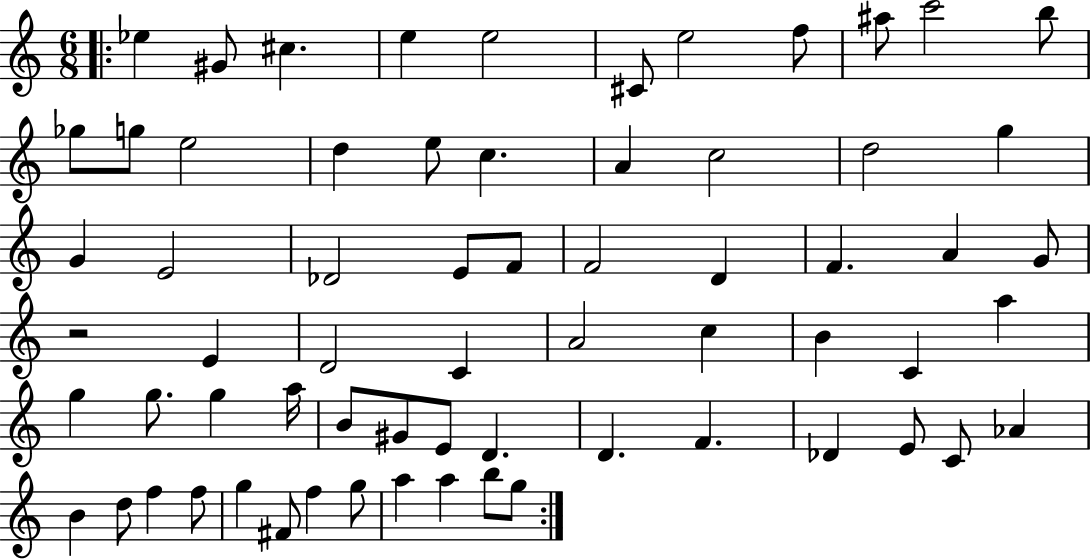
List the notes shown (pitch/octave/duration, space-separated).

Eb5/q G#4/e C#5/q. E5/q E5/h C#4/e E5/h F5/e A#5/e C6/h B5/e Gb5/e G5/e E5/h D5/q E5/e C5/q. A4/q C5/h D5/h G5/q G4/q E4/h Db4/h E4/e F4/e F4/h D4/q F4/q. A4/q G4/e R/h E4/q D4/h C4/q A4/h C5/q B4/q C4/q A5/q G5/q G5/e. G5/q A5/s B4/e G#4/e E4/e D4/q. D4/q. F4/q. Db4/q E4/e C4/e Ab4/q B4/q D5/e F5/q F5/e G5/q F#4/e F5/q G5/e A5/q A5/q B5/e G5/e